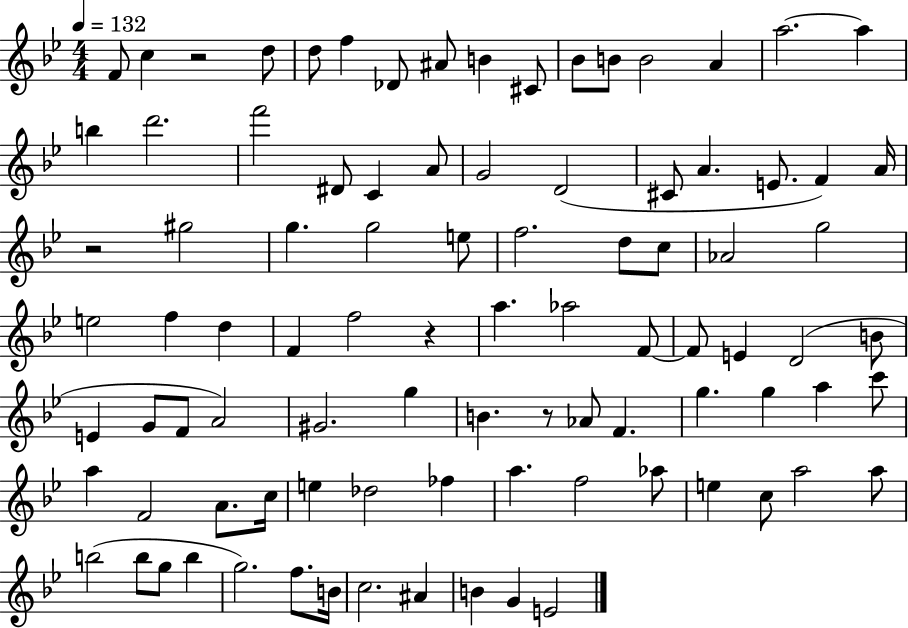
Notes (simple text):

F4/e C5/q R/h D5/e D5/e F5/q Db4/e A#4/e B4/q C#4/e Bb4/e B4/e B4/h A4/q A5/h. A5/q B5/q D6/h. F6/h D#4/e C4/q A4/e G4/h D4/h C#4/e A4/q. E4/e. F4/q A4/s R/h G#5/h G5/q. G5/h E5/e F5/h. D5/e C5/e Ab4/h G5/h E5/h F5/q D5/q F4/q F5/h R/q A5/q. Ab5/h F4/e F4/e E4/q D4/h B4/e E4/q G4/e F4/e A4/h G#4/h. G5/q B4/q. R/e Ab4/e F4/q. G5/q. G5/q A5/q C6/e A5/q F4/h A4/e. C5/s E5/q Db5/h Fb5/q A5/q. F5/h Ab5/e E5/q C5/e A5/h A5/e B5/h B5/e G5/e B5/q G5/h. F5/e. B4/s C5/h. A#4/q B4/q G4/q E4/h